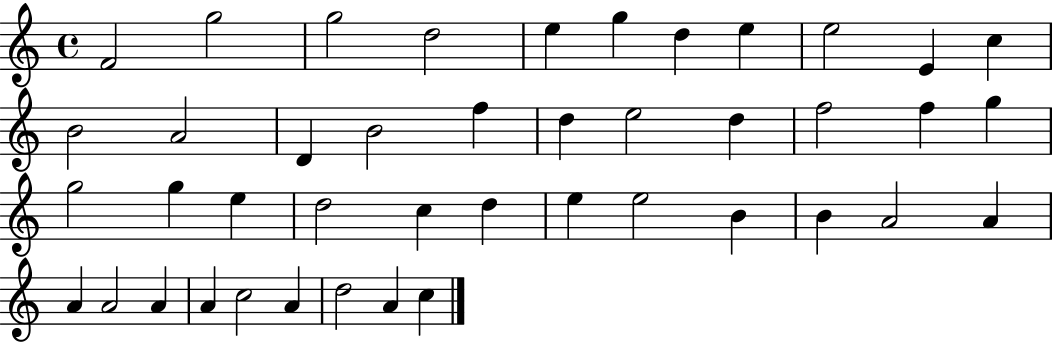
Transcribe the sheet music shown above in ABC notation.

X:1
T:
M:C
L:1/8
K:C
F4 g4 | g4 d4 | e2 g2 d2 e2 | e4 E2 c2 |
B4 A4 | D2 B4 f2 | d2 e4 d2 | f4 f2 g2 |
g4 g2 e2 | d4 c2 d2 | e2 e4 B2 | B2 A4 A2 |
A2 A4 A2 | A2 c4 A2 | d4 A2 c2 |]